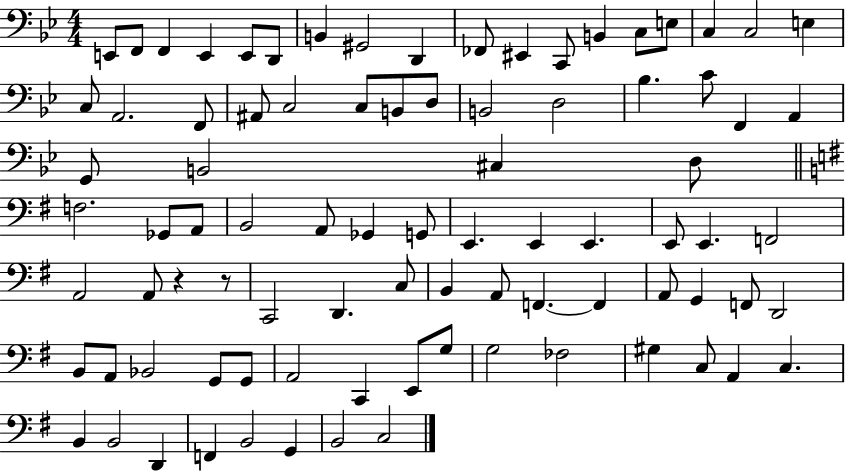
{
  \clef bass
  \numericTimeSignature
  \time 4/4
  \key bes \major
  e,8 f,8 f,4 e,4 e,8 d,8 | b,4 gis,2 d,4 | fes,8 eis,4 c,8 b,4 c8 e8 | c4 c2 e4 | \break c8 a,2. f,8 | ais,8 c2 c8 b,8 d8 | b,2 d2 | bes4. c'8 f,4 a,4 | \break g,8 b,2 cis4 d8 | \bar "||" \break \key g \major f2. ges,8 a,8 | b,2 a,8 ges,4 g,8 | e,4. e,4 e,4. | e,8 e,4. f,2 | \break a,2 a,8 r4 r8 | c,2 d,4. c8 | b,4 a,8 f,4.~ f,4 | a,8 g,4 f,8 d,2 | \break b,8 a,8 bes,2 g,8 g,8 | a,2 c,4 e,8 g8 | g2 fes2 | gis4 c8 a,4 c4. | \break b,4 b,2 d,4 | f,4 b,2 g,4 | b,2 c2 | \bar "|."
}